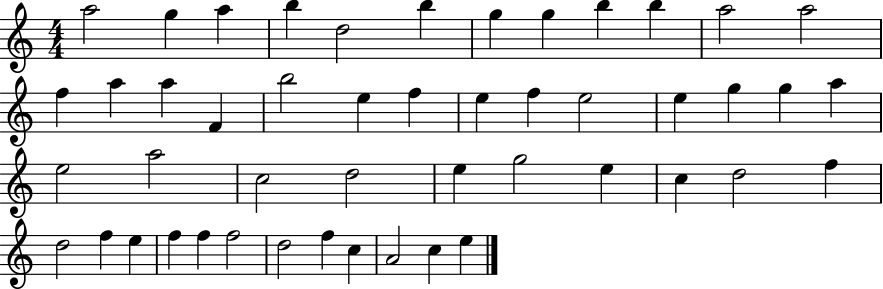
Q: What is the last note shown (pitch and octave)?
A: E5